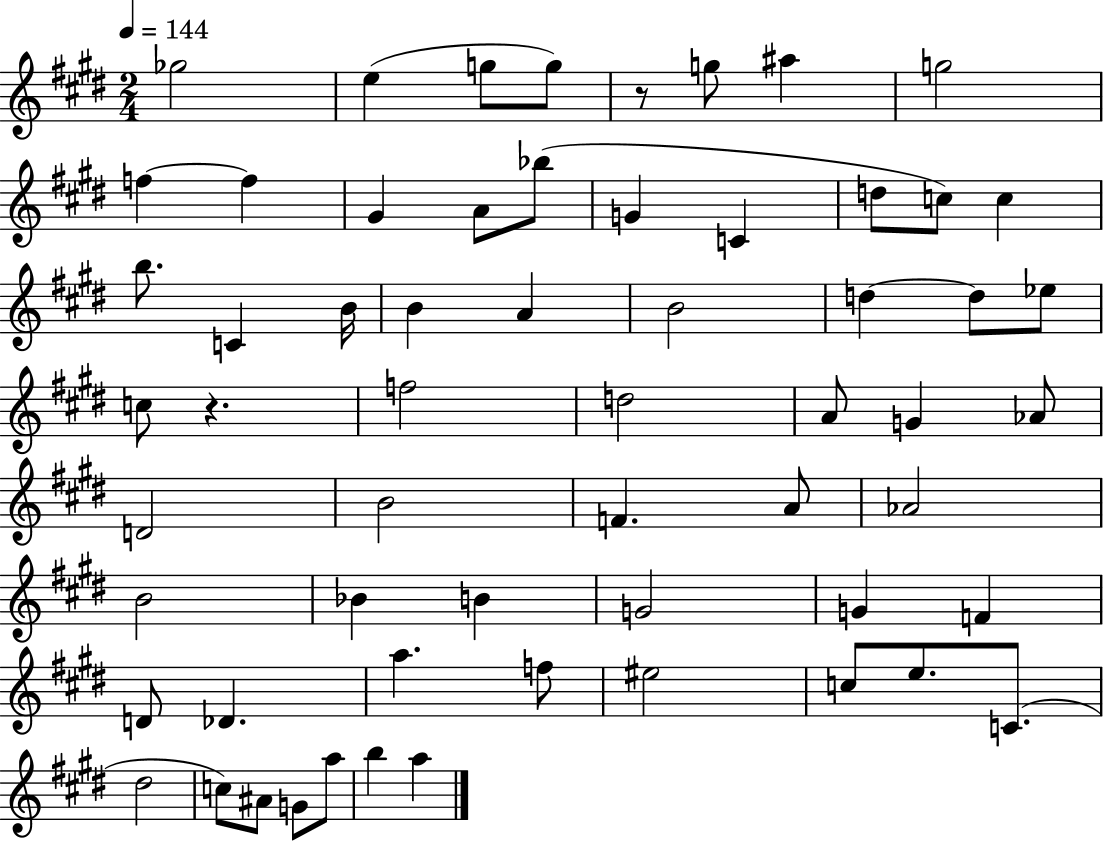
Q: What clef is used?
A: treble